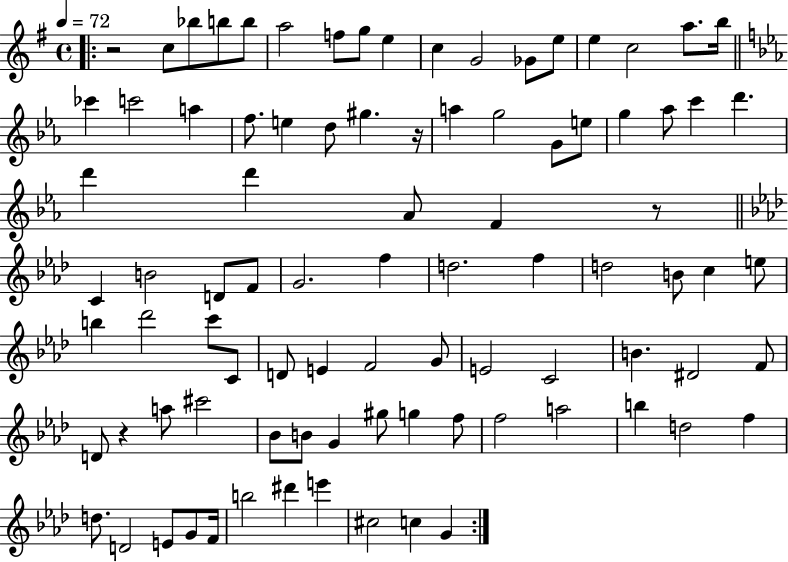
R/h C5/e Bb5/e B5/e B5/e A5/h F5/e G5/e E5/q C5/q G4/h Gb4/e E5/e E5/q C5/h A5/e. B5/s Cb6/q C6/h A5/q F5/e. E5/q D5/e G#5/q. R/s A5/q G5/h G4/e E5/e G5/q Ab5/e C6/q D6/q. D6/q D6/q Ab4/e F4/q R/e C4/q B4/h D4/e F4/e G4/h. F5/q D5/h. F5/q D5/h B4/e C5/q E5/e B5/q Db6/h C6/e C4/e D4/e E4/q F4/h G4/e E4/h C4/h B4/q. D#4/h F4/e D4/e R/q A5/e C#6/h Bb4/e B4/e G4/q G#5/e G5/q F5/e F5/h A5/h B5/q D5/h F5/q D5/e. D4/h E4/e G4/e F4/s B5/h D#6/q E6/q C#5/h C5/q G4/q